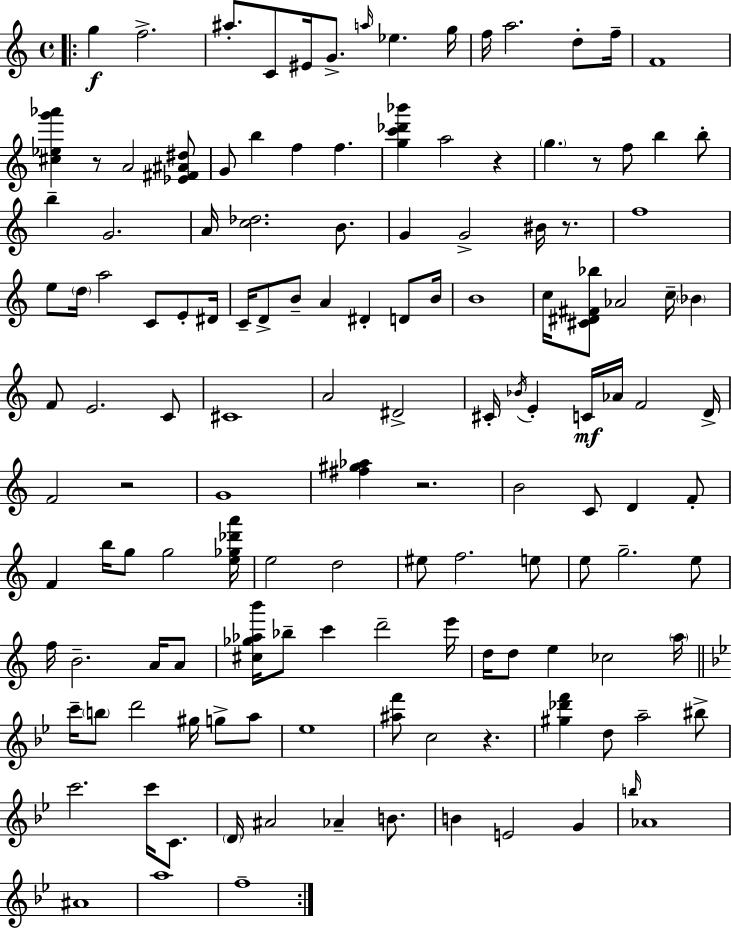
G5/q F5/h. A#5/e. C4/e E#4/s G4/e. {A5/s} Eb5/q. G5/s F5/s A5/h. D5/e F5/s F4/w [C#5,Eb5,G6,Ab6]/q R/e A4/h [Eb4,F#4,A#4,D#5]/e G4/e B5/q F5/q F5/q. [G5,C6,Db6,Bb6]/q A5/h R/q G5/q. R/e F5/e B5/q B5/e B5/q G4/h. A4/s [C5,Db5]/h. B4/e. G4/q G4/h B#4/s R/e. F5/w E5/e D5/s A5/h C4/e E4/e D#4/s C4/s D4/e B4/e A4/q D#4/q D4/e B4/s B4/w C5/s [C#4,D#4,F#4,Bb5]/e Ab4/h C5/s Bb4/q F4/e E4/h. C4/e C#4/w A4/h D#4/h C#4/s {Bb4/s} E4/q C4/s Ab4/s F4/h D4/s F4/h R/h G4/w [F#5,G#5,Ab5]/q R/h. B4/h C4/e D4/q F4/e F4/q B5/s G5/e G5/h [E5,Gb5,Db6,A6]/s E5/h D5/h E#5/e F5/h. E5/e E5/e G5/h. E5/e F5/s B4/h. A4/s A4/e [C#5,Gb5,Ab5,B6]/s Bb5/e C6/q D6/h E6/s D5/s D5/e E5/q Cb5/h A5/s C6/s B5/e D6/h G#5/s G5/e A5/e Eb5/w [A#5,F6]/e C5/h R/q. [G#5,Db6,F6]/q D5/e A5/h B#5/e C6/h. C6/s C4/e. D4/s A#4/h Ab4/q B4/e. B4/q E4/h G4/q {B5/s} Ab4/w A#4/w A5/w F5/w